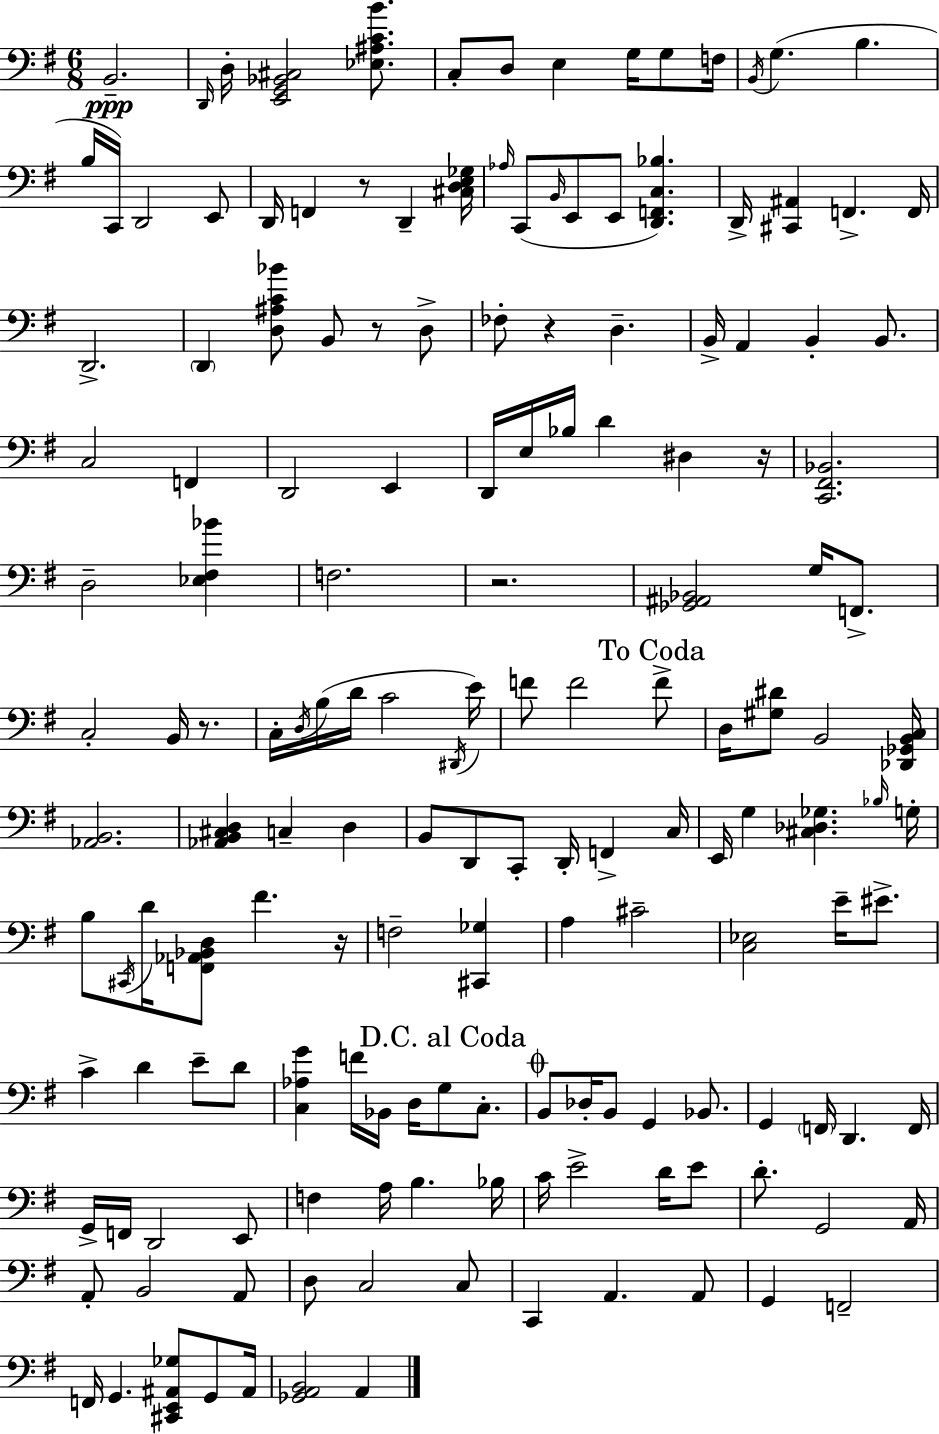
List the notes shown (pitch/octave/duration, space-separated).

B2/h. {D2/s} D3/s [E2,G2,Bb2,C#3]/h [Eb3,A#3,C4,B4]/e. C3/e D3/e E3/q G3/s G3/e F3/s {B2/s} G3/q. B3/q. B3/s C2/s D2/h E2/e D2/s F2/q R/e D2/q [C#3,D3,E3,Gb3]/s {Ab3/s} C2/e {B2/s} E2/e E2/e [D2,F2,C3,Bb3]/q. D2/s [C#2,A#2]/q F2/q. F2/s D2/h. D2/q [D3,A#3,C4,Bb4]/e B2/e R/e D3/e Fb3/e R/q D3/q. B2/s A2/q B2/q B2/e. C3/h F2/q D2/h E2/q D2/s E3/s Bb3/s D4/q D#3/q R/s [C2,F#2,Bb2]/h. D3/h [Eb3,F#3,Bb4]/q F3/h. R/h. [Gb2,A#2,Bb2]/h G3/s F2/e. C3/h B2/s R/e. C3/s {D3/s} B3/s D4/s C4/h {D#2/s} E4/s F4/e F4/h F4/e D3/s [G#3,D#4]/e B2/h [Db2,Gb2,B2,C3]/s [Ab2,B2]/h. [Ab2,B2,C#3,D3]/q C3/q D3/q B2/e D2/e C2/e D2/s F2/q C3/s E2/s G3/q [C#3,Db3,Gb3]/q. {Bb3/s} G3/s B3/e {C#2/s} D4/s [F2,Ab2,Bb2,D3]/e F#4/q. R/s F3/h [C#2,Gb3]/q A3/q C#4/h [C3,Eb3]/h E4/s E#4/e. C4/q D4/q E4/e D4/e [C3,Ab3,G4]/q F4/s Bb2/s D3/s G3/e C3/e. B2/e Db3/s B2/e G2/q Bb2/e. G2/q F2/s D2/q. F2/s G2/s F2/s D2/h E2/e F3/q A3/s B3/q. Bb3/s C4/s E4/h D4/s E4/e D4/e. G2/h A2/s A2/e B2/h A2/e D3/e C3/h C3/e C2/q A2/q. A2/e G2/q F2/h F2/s G2/q. [C#2,E2,A#2,Gb3]/e G2/e A#2/s [Gb2,A2,B2]/h A2/q